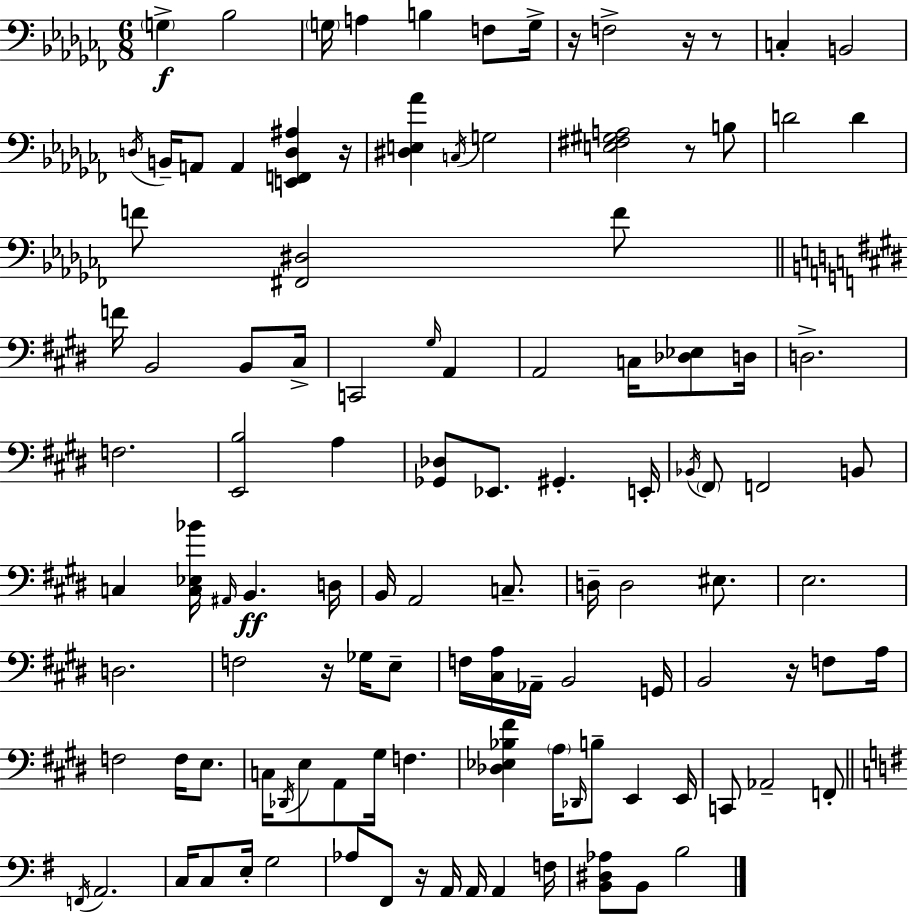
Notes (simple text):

G3/q Bb3/h G3/s A3/q B3/q F3/e G3/s R/s F3/h R/s R/e C3/q B2/h {D3/s} B2/s A2/e A2/q [E2,F2,D3,A#3]/q R/s [D#3,E3,Ab4]/q {C3/s} G3/h [E3,F#3,G#3,A3]/h R/e B3/e D4/h D4/q F4/e [F#2,D#3]/h F4/e F4/s B2/h B2/e C#3/s C2/h {G#3/s} A2/q A2/h C3/s [Db3,Eb3]/e D3/s D3/h. F3/h. [E2,B3]/h A3/q [Gb2,Db3]/e Eb2/e. G#2/q. E2/s {Bb2/s} F#2/e F2/h B2/e C3/q [C3,Eb3,Bb4]/s {A#2/s} B2/q. D3/s B2/s A2/h C3/e. D3/s D3/h E#3/e. E3/h. D3/h. F3/h R/s Gb3/s E3/e F3/s [C#3,A3]/s Ab2/s B2/h G2/s B2/h R/s F3/e A3/s F3/h F3/s E3/e. C3/s {Db2/s} E3/e A2/e G#3/s F3/q. [Db3,Eb3,Bb3,F#4]/q A3/s {Db2/s} B3/e E2/q E2/s C2/e Ab2/h F2/e {F2/s} A2/h. C3/s C3/e E3/s G3/h Ab3/e F#2/e R/s A2/s A2/s A2/q F3/s [B2,D#3,Ab3]/e B2/e B3/h